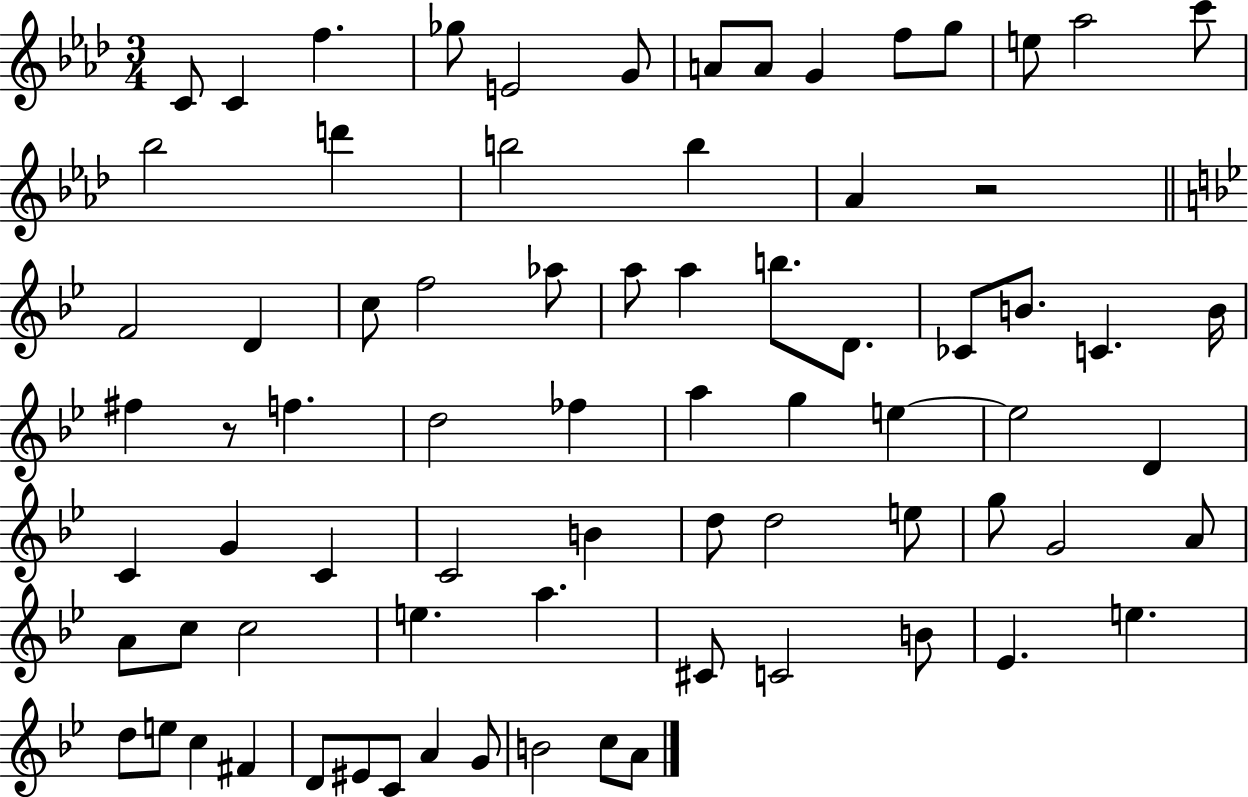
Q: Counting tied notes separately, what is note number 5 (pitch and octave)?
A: E4